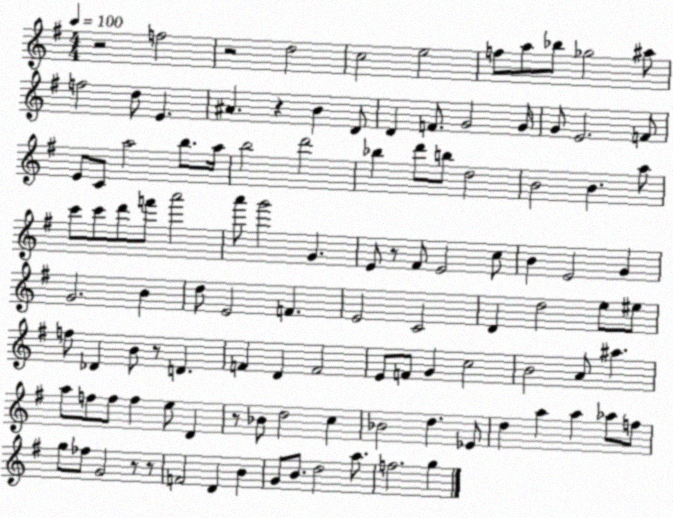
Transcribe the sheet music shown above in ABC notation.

X:1
T:
M:4/4
L:1/8
Q:1/4=100
K:G
z4 =f4 | z4 d4 | c4 e4 | =f a _b _g4 ^a |
=f4 d E3 | ^A3 z2 B2 D | D2 =F3/2 G4 G/2 | G E6 =F |
E C a4 b3/2 a/2 | b4 d'4 | _b2 d' =b d4 | B4 B3 a |
c' c' d' =f' a'4 | a' g'4 G3 | E z F E4 c | B2 E4 G2 |
G6 B2 | d E4 =F3 | E4 C4 | D2 d4 e ^e |
=f _D2 B z =D3 | =F2 D2 =F4 | E =F G2 c4 | B4 A ^a3 |
a =f =f =f2 e D2 | z _B d4 c2 | _B4 d3 _E | d2 a2 a2 _a =f |
g _f G4 z z | =F4 D2 B2 | G B3/2 d4 a3/2 | =f6 g2 |]